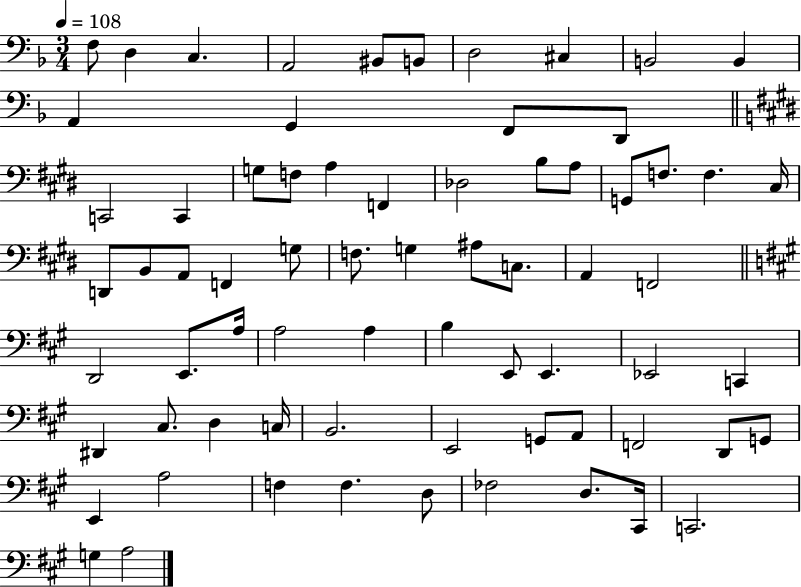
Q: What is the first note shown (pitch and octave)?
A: F3